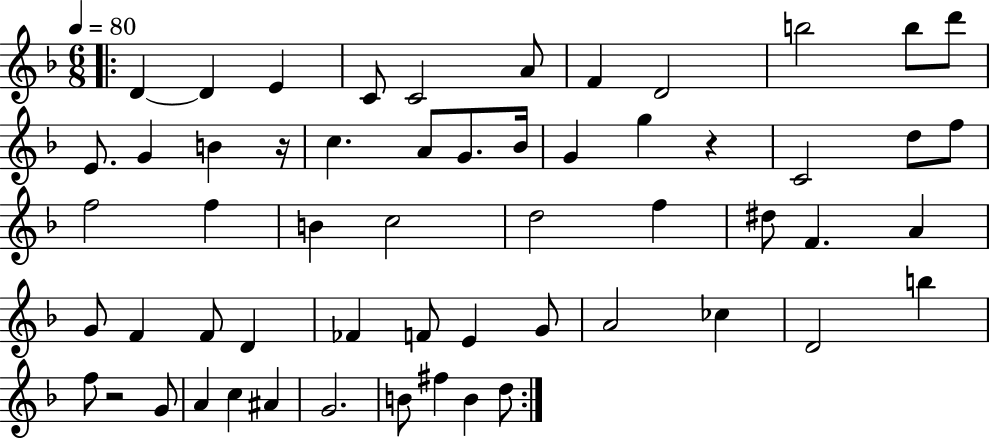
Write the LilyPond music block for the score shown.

{
  \clef treble
  \numericTimeSignature
  \time 6/8
  \key f \major
  \tempo 4 = 80
  \repeat volta 2 { \bar ".|:" d'4~ d'4 e'4 | c'8 c'2 a'8 | f'4 d'2 | b''2 b''8 d'''8 | \break e'8. g'4 b'4 r16 | c''4. a'8 g'8. bes'16 | g'4 g''4 r4 | c'2 d''8 f''8 | \break f''2 f''4 | b'4 c''2 | d''2 f''4 | dis''8 f'4. a'4 | \break g'8 f'4 f'8 d'4 | fes'4 f'8 e'4 g'8 | a'2 ces''4 | d'2 b''4 | \break f''8 r2 g'8 | a'4 c''4 ais'4 | g'2. | b'8 fis''4 b'4 d''8 | \break }
}